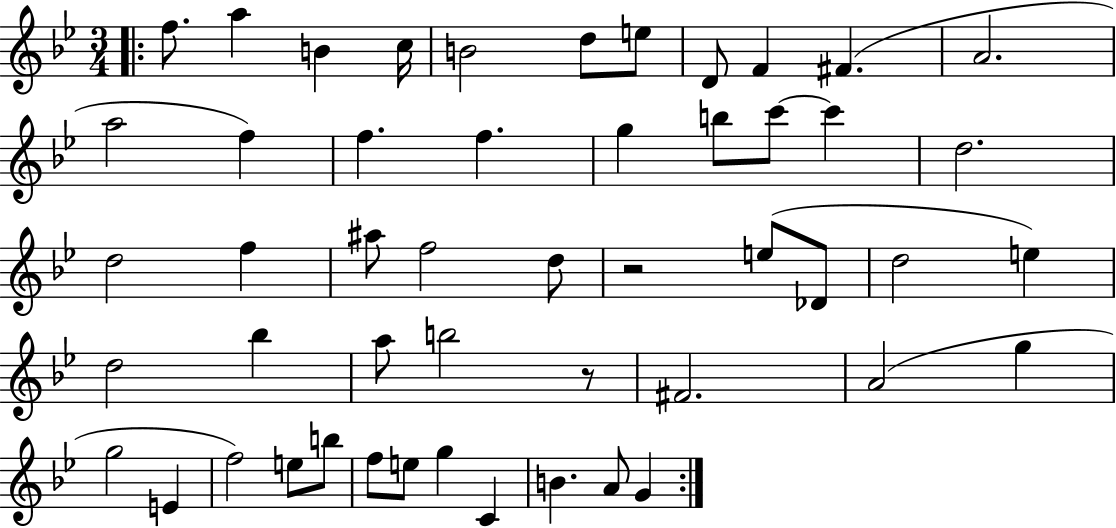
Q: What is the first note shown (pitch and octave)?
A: F5